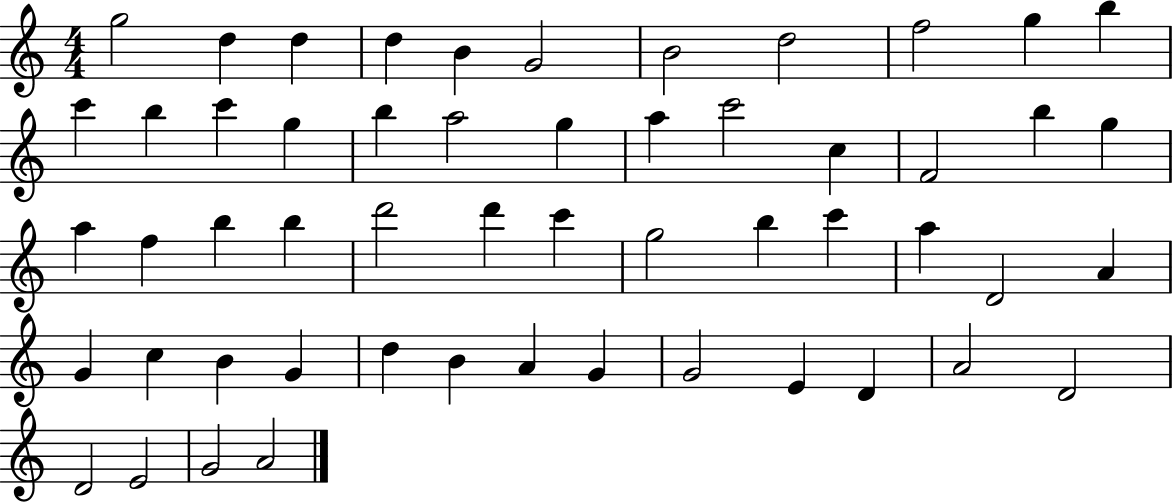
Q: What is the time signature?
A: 4/4